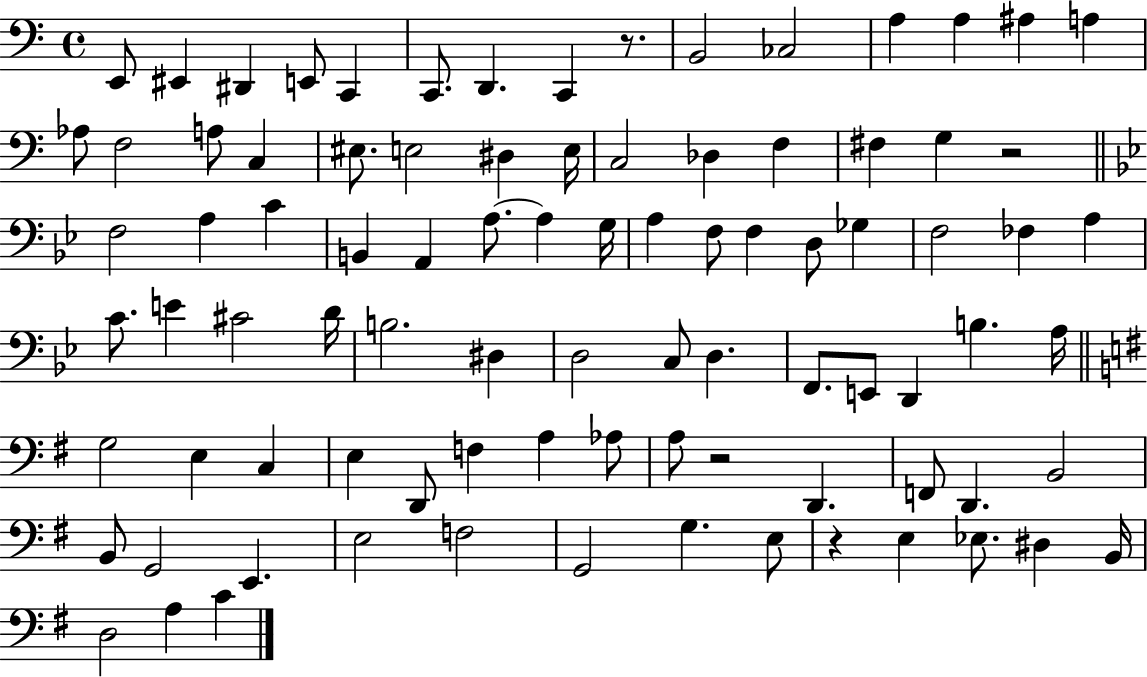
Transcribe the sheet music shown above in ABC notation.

X:1
T:
M:C
L:1/8
K:C clef=bass
E,, ^E,,2 ^D,,2 =E,, C,,2 | C,,3/2 D,,3 C,,2 z3/2 | B,,4 _C,4 | A,2 A,2 ^A,2 =A,2 |
_A, F,4 =A, C,2 | ^E,3/2 =E,4 ^D,2 =E,/2 | C,4 _D,2 F,2 | ^F,2 G,2 z4 ||
K:Gm clef=bass
F,4 A,2 C2 | =B,,2 A,,2 A,3/2- A,2 G,/2 | A,2 F, F,2 D, _G,2 | F,4 _F,2 A,2 |
C3/2 =E2 ^C4 D/2 | =B,6 ^D,2 | D,4 C, D,3 | F,,3/2 =E,, D,,2 =B,3 A,/2 ||
K:Em clef=bass
G,4 E,2 C,2 | E,2 D,, =F,2 A,2 _A, | A, z4 D,,3 | =F,, D,,3 B,,4 |
B,, G,,4 E,,3 | E,4 =F,4 | G,,4 G,3 E, | z2 E,2 _E,3/2 ^D,2 B,,/2 |
D,4 A,2 C2 |]